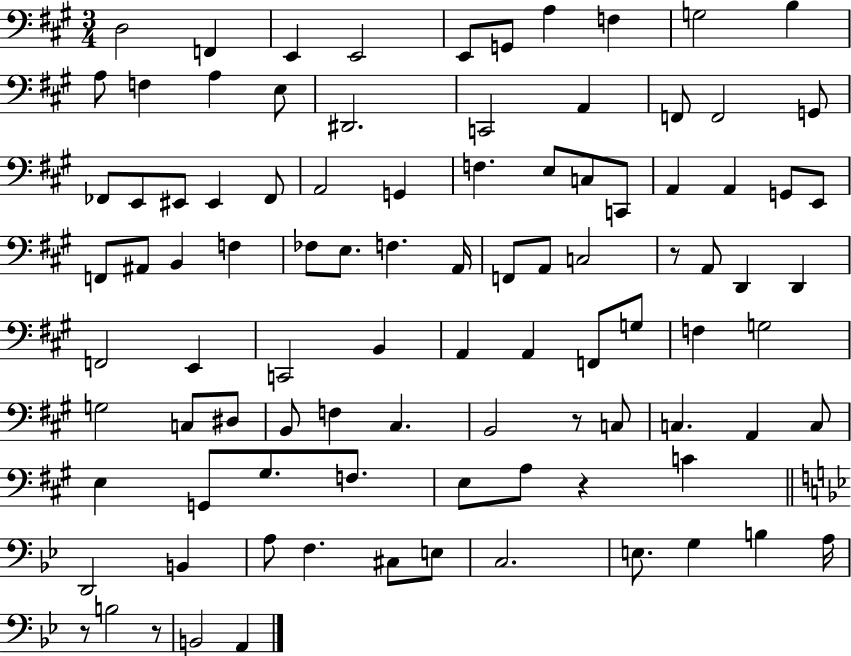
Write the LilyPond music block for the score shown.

{
  \clef bass
  \numericTimeSignature
  \time 3/4
  \key a \major
  d2 f,4 | e,4 e,2 | e,8 g,8 a4 f4 | g2 b4 | \break a8 f4 a4 e8 | dis,2. | c,2 a,4 | f,8 f,2 g,8 | \break fes,8 e,8 eis,8 eis,4 fes,8 | a,2 g,4 | f4. e8 c8 c,8 | a,4 a,4 g,8 e,8 | \break f,8 ais,8 b,4 f4 | fes8 e8. f4. a,16 | f,8 a,8 c2 | r8 a,8 d,4 d,4 | \break f,2 e,4 | c,2 b,4 | a,4 a,4 f,8 g8 | f4 g2 | \break g2 c8 dis8 | b,8 f4 cis4. | b,2 r8 c8 | c4. a,4 c8 | \break e4 g,8 gis8. f8. | e8 a8 r4 c'4 | \bar "||" \break \key bes \major d,2 b,4 | a8 f4. cis8 e8 | c2. | e8. g4 b4 a16 | \break r8 b2 r8 | b,2 a,4 | \bar "|."
}